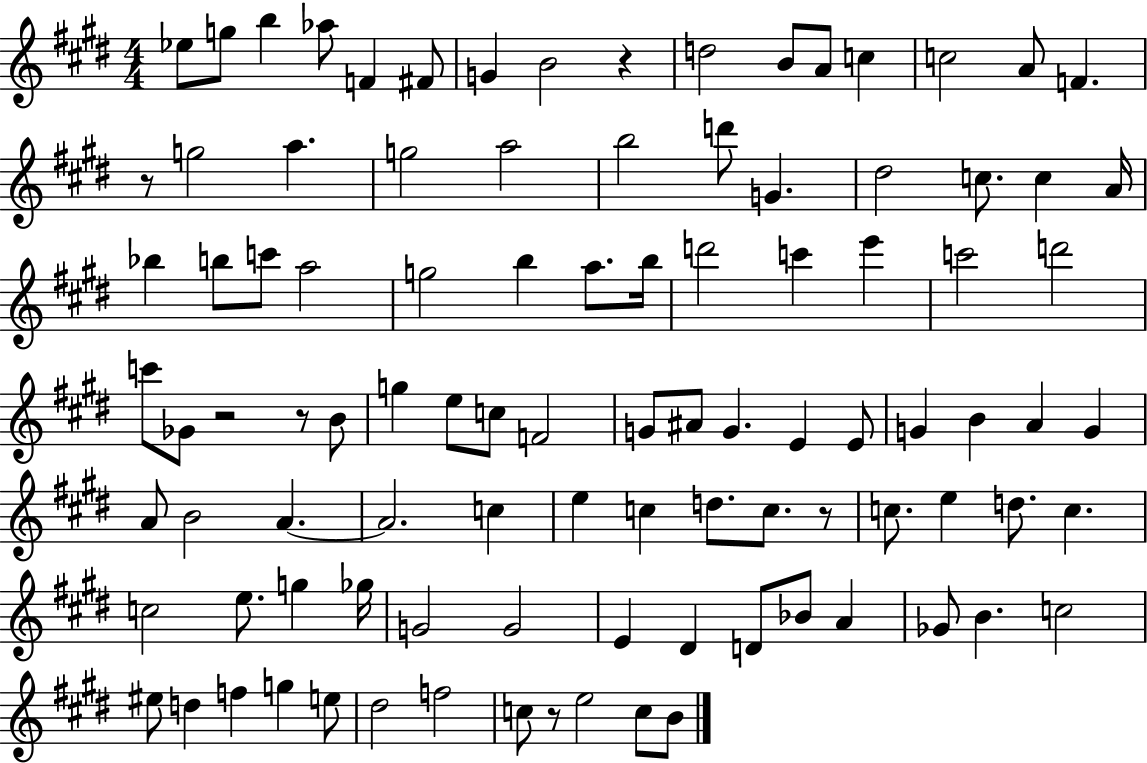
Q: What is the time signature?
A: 4/4